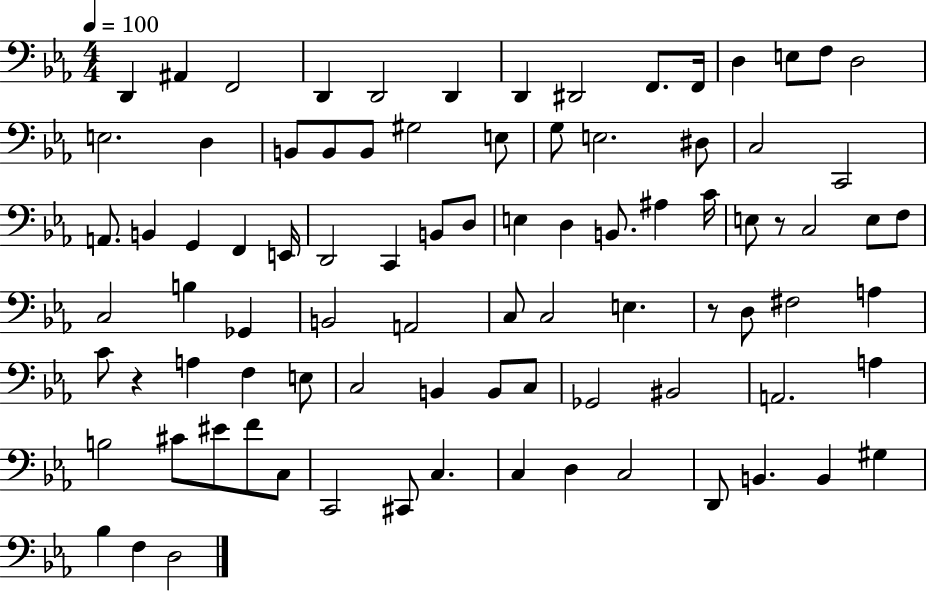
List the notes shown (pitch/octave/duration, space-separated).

D2/q A#2/q F2/h D2/q D2/h D2/q D2/q D#2/h F2/e. F2/s D3/q E3/e F3/e D3/h E3/h. D3/q B2/e B2/e B2/e G#3/h E3/e G3/e E3/h. D#3/e C3/h C2/h A2/e. B2/q G2/q F2/q E2/s D2/h C2/q B2/e D3/e E3/q D3/q B2/e. A#3/q C4/s E3/e R/e C3/h E3/e F3/e C3/h B3/q Gb2/q B2/h A2/h C3/e C3/h E3/q. R/e D3/e F#3/h A3/q C4/e R/q A3/q F3/q E3/e C3/h B2/q B2/e C3/e Gb2/h B#2/h A2/h. A3/q B3/h C#4/e E#4/e F4/e C3/e C2/h C#2/e C3/q. C3/q D3/q C3/h D2/e B2/q. B2/q G#3/q Bb3/q F3/q D3/h